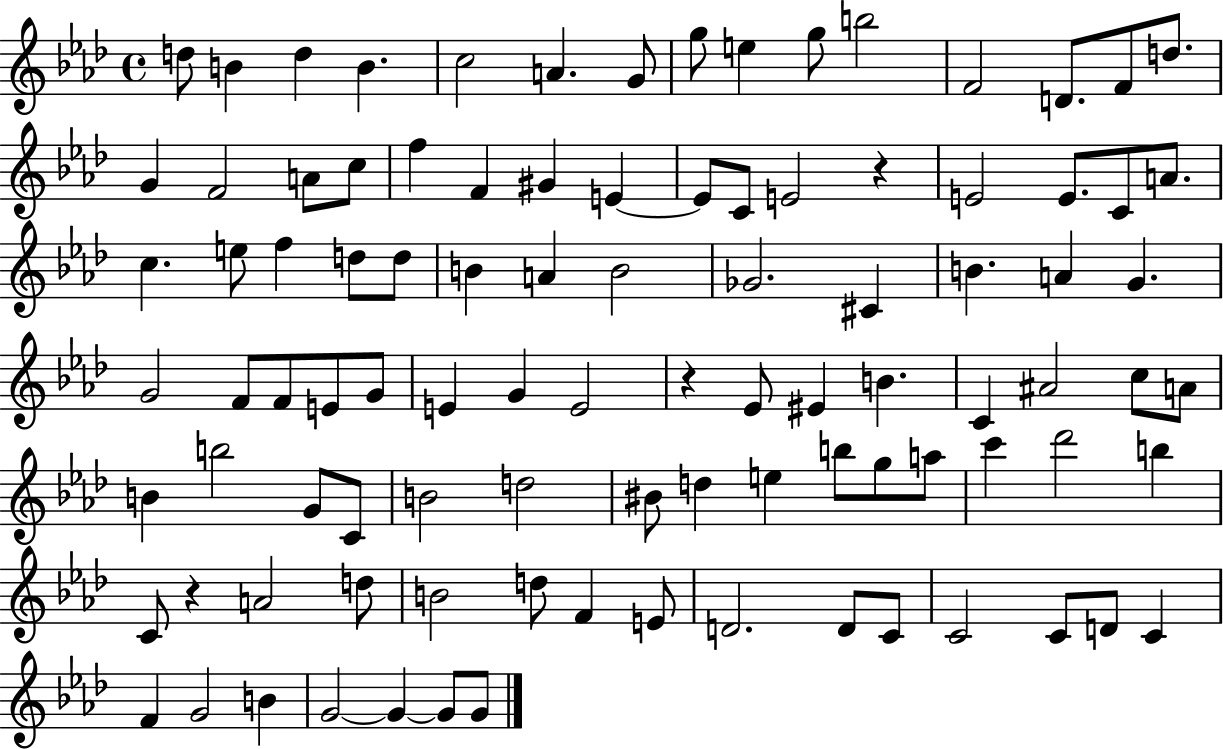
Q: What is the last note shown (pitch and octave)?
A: G4